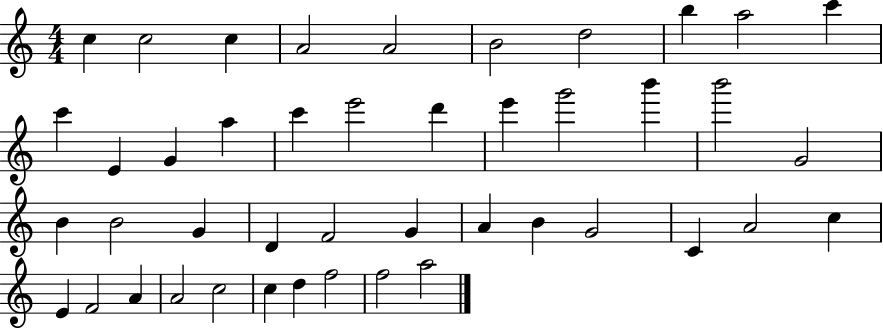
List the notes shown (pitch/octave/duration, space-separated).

C5/q C5/h C5/q A4/h A4/h B4/h D5/h B5/q A5/h C6/q C6/q E4/q G4/q A5/q C6/q E6/h D6/q E6/q G6/h B6/q B6/h G4/h B4/q B4/h G4/q D4/q F4/h G4/q A4/q B4/q G4/h C4/q A4/h C5/q E4/q F4/h A4/q A4/h C5/h C5/q D5/q F5/h F5/h A5/h